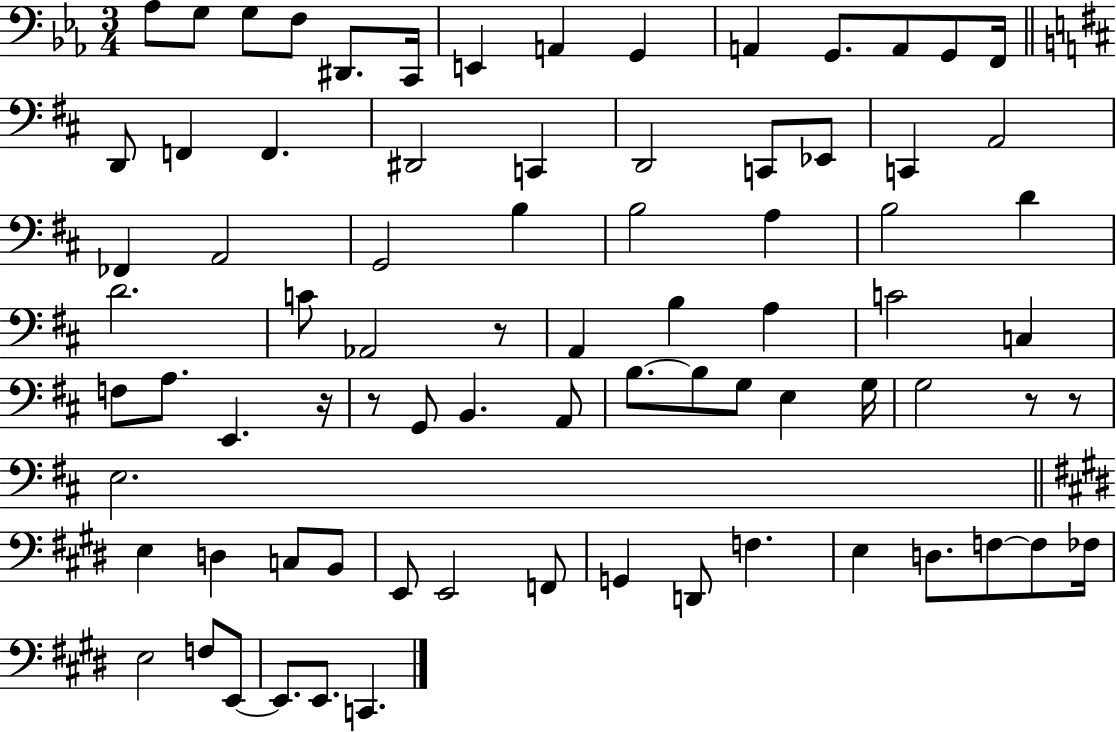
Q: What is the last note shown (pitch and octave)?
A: C2